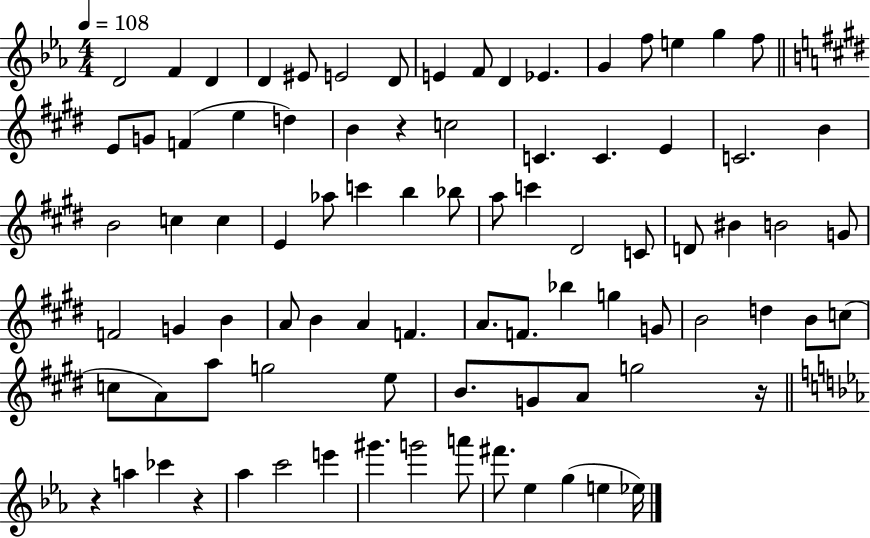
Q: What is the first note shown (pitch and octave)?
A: D4